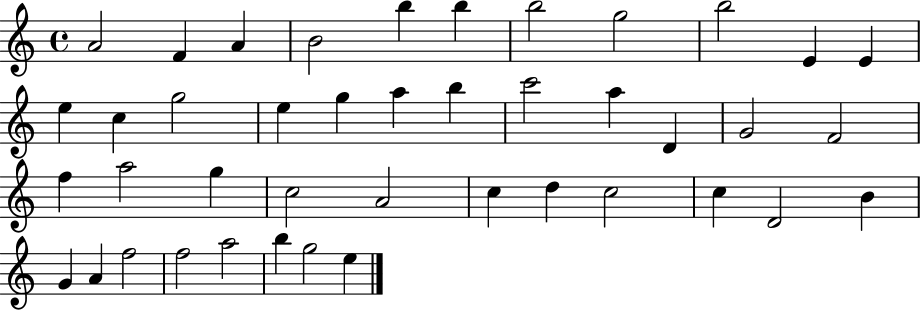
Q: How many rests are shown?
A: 0